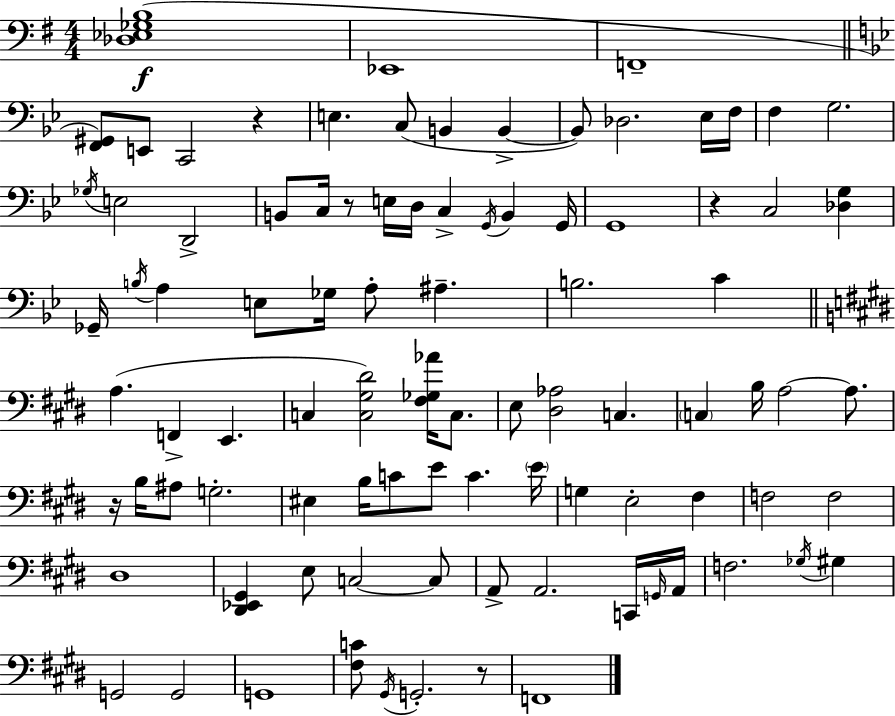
[Db3,Eb3,Gb3,B3]/w Eb2/w F2/w [F2,G#2]/e E2/e C2/h R/q E3/q. C3/e B2/q B2/q B2/e Db3/h. Eb3/s F3/s F3/q G3/h. {Gb3/s} E3/h D2/h B2/e C3/s R/e E3/s D3/s C3/q {G2/s} B2/q G2/s G2/w R/q C3/h [Db3,G3]/q Gb2/s {B3/s} A3/q E3/e Gb3/s A3/e A#3/q. B3/h. C4/q A3/q. F2/q E2/q. C3/q [C3,G#3,D#4]/h [F#3,Gb3,Ab4]/s C3/e. E3/e [D#3,Ab3]/h C3/q. C3/q B3/s A3/h A3/e. R/s B3/s A#3/e G3/h. E#3/q B3/s C4/e E4/e C4/q. E4/s G3/q E3/h F#3/q F3/h F3/h D#3/w [D#2,Eb2,G#2]/q E3/e C3/h C3/e A2/e A2/h. C2/s {G2/s} A2/s F3/h. {Gb3/s} G#3/q G2/h G2/h G2/w [F#3,C4]/e {G#2/s} G2/h. R/e F2/w